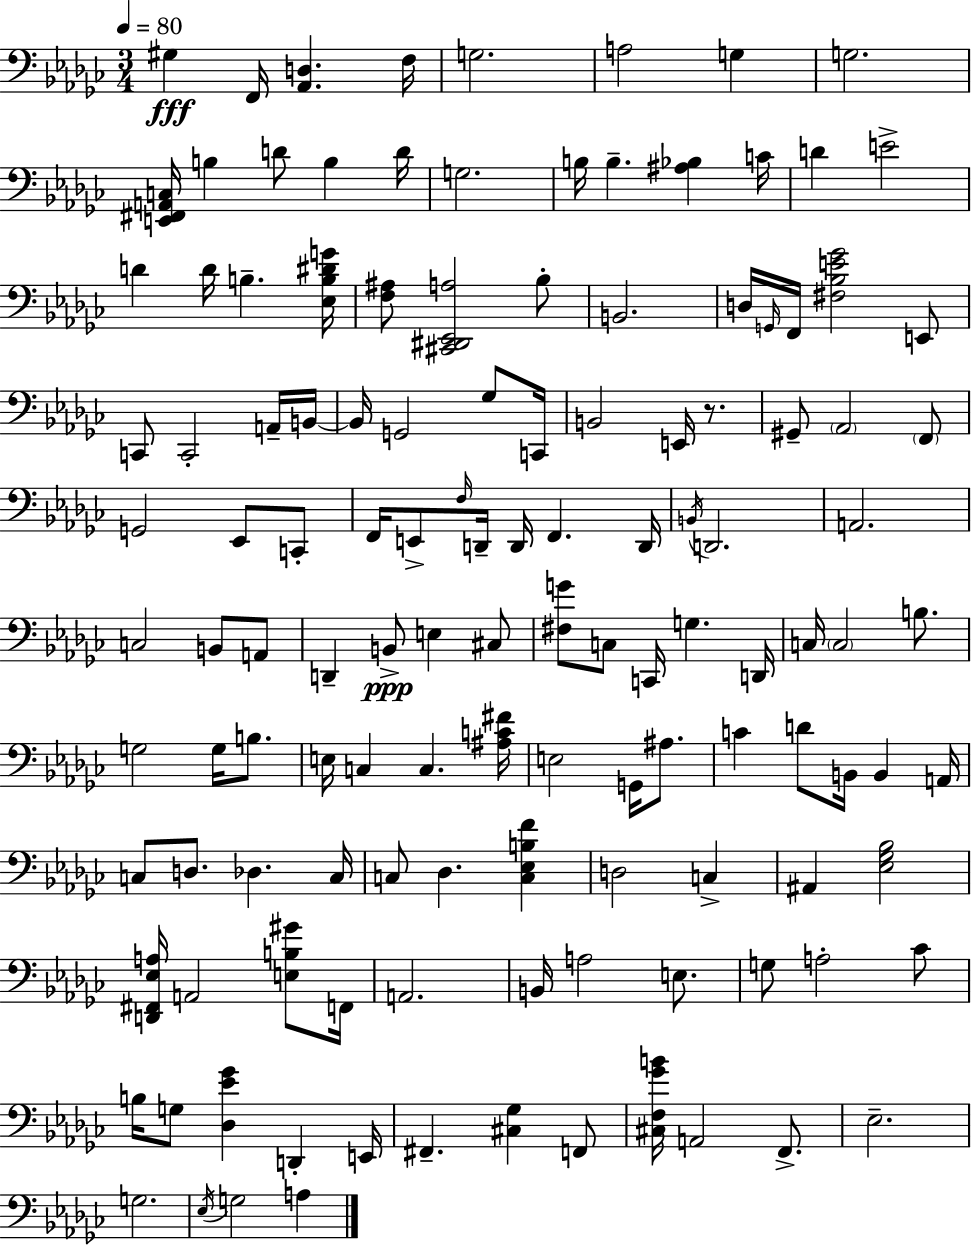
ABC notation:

X:1
T:
M:3/4
L:1/8
Q:1/4=80
K:Ebm clef=bass
!fff!^G,2 F,,/2 [A,,=D,]3 F,/2 | =G,6 | =A,4 =G,2 | =G,6 |
[=E,,^F,,=A,,=C,]/2 =B,2 =D =B,2 =D/2 | =G,6 | =B,/2 !tenuto!=B,3 [^A,_B,]2 =C/2 | =D2 !accent!=E4 |
=D2 =D/2 !tenuto!=B,3 [E,=B,^D=G]/2 | [F,^A,] [^C,,^D,,E,,=A,]4 .B, | =B,,6 | =D,/2 {=G,,/2} F,,/2 [^F,B,=E_G]4 =E,, |
=C,, .=C,,4 !tenuto!=A,,/2 =B,,/2- | =B,,/2 =G,,4 _G, =C,,/2 | =B,,4 =E,,/2 z3/2 | !tenuto!^G,, A,,4 F,, |
=G,,4 E,, .=C,, | F,,/2 !accent!=E,, {F,/2} !tenuto!=D,,/2 =D,,/2 F,,3 =D,,/2 | {/=B,,/2} =D,,6 | =A,,6 |
=C,4 =B,, =A,, | !tenuto!=D,,2 !ppp!!accent!=B,, =E,2 ^C, | [^F,=G] =C, =C,,/2 =G,3 =D,,/2 | =C,/2 =C,4 =B,3/2 |
=G,4 =G,/2 =B,3/2 | =E,/2 =C,2 =C,3 [^A,=C^F]/2 | =E,4 =G,,/2 ^A,3/2 | =C2 =D =B,,/2 =B,,2 =A,,/2 |
=C, =D,3/2 _D,3 =C,/2 | =C, D,3 [=C,E,=B,F]2 | =D,4 !accent!=C,2 | ^A,,2 [E,G,B,]4 |
[=D,,^F,,E,=A,]/2 =A,,4 [=E,=B,^G] =F,,/2 | =A,,6 | =B,,/2 =A,4 =E,3/2 | =G, .=A,4 C |
=B,/2 =G, [D,E_G]2 .=D,,2 =E,,/2 | !tenuto!^F,,3 [^C,G,]2 =F,, | [^C,F,G=B]/2 =A,,4 !accent!F,,3/2 | !tenuto!E,6 |
=G,6 | {/E,/2} =G,4 =A,2 |]